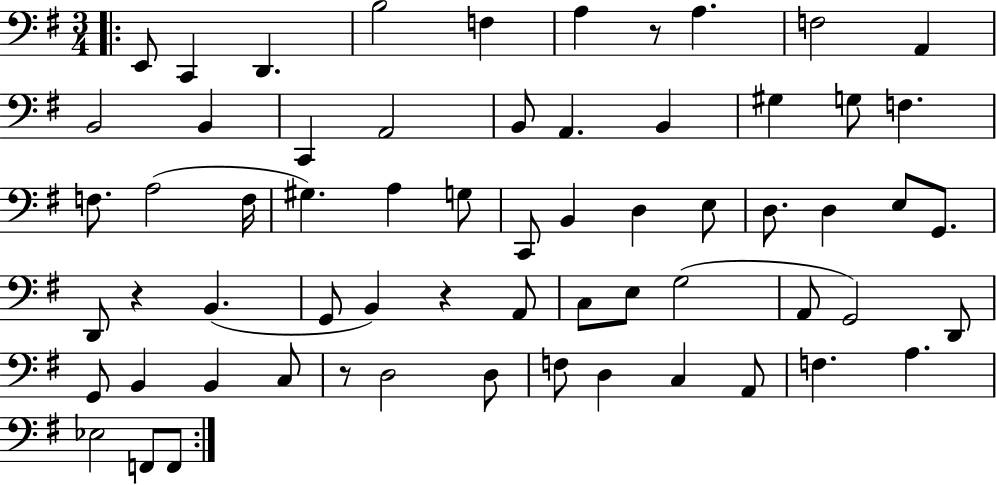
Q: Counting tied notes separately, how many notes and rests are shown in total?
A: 63